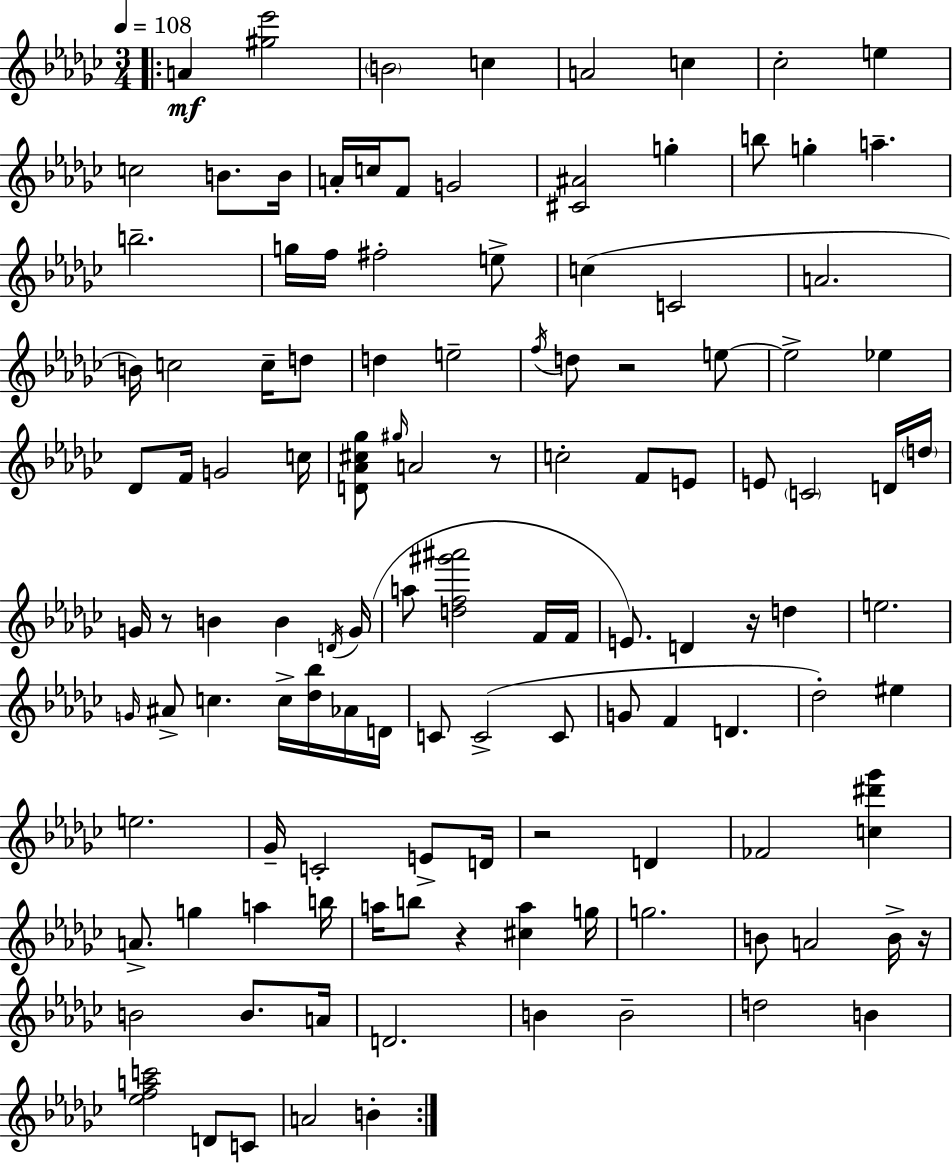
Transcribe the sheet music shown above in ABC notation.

X:1
T:
M:3/4
L:1/8
Q:1/4=108
K:Ebm
|: !mf!=A2 [^ge']4 | =B4 =c2 | =A4 =c2 | .c4 =e2 |
=c4 =B3/2 =B/2 | .=A/2 =c/2 F =G4 | [^C^A]4 .=g2 | =b .=g2 !tenuto!=a3 |
!tenuto!=b6 | =g/2 f/2 .^f4 !accent!=e | (=c2 =C4 | =A6 |
=B/2) =c4 !tenuto!=c/2 =d | =d2 !tenuto!=e4 | {/f/2} =d z4 =e- | !accent!=e4 _e2 |
D F/2 =G4 =c/2 | [=DA^cg] {^g/2} =A4 z | .=c4 F =E | =E =C4 =D/2 =d/2 |
=G/2 z =B2 =B2 {/=D/2} (=G/2 | =a [=df^g'^a']4 F/2 F/2 | =E3/2) =D2 z/2 =d2 | =e6 |
{=G/2} !accent!^A =c3 !accent!=c/2 [db]/2 _A/2 =D/2 | =C (!accent!=C4 =C | =G F2 =D3 | .d4) ^e2 |
=e6 | !tenuto!G/2 .=C4 !accent!=E =D/2 | z4 =D2 | _F4 [=c^d'g']2 |
!accent!=A3/2 =g2 =a2 =b/2 | =a/2 =b z2 [^c=a]2 =g/2 | =g6 | =B =A4 !accent!=B/2 z/2 |
=B4 =B3/2 =A/2 | =D6 | =B2 !tenuto!=B4 | =d4 =B2 |
[ef=a=c']4 =D =C | =A4 .=B2 :|